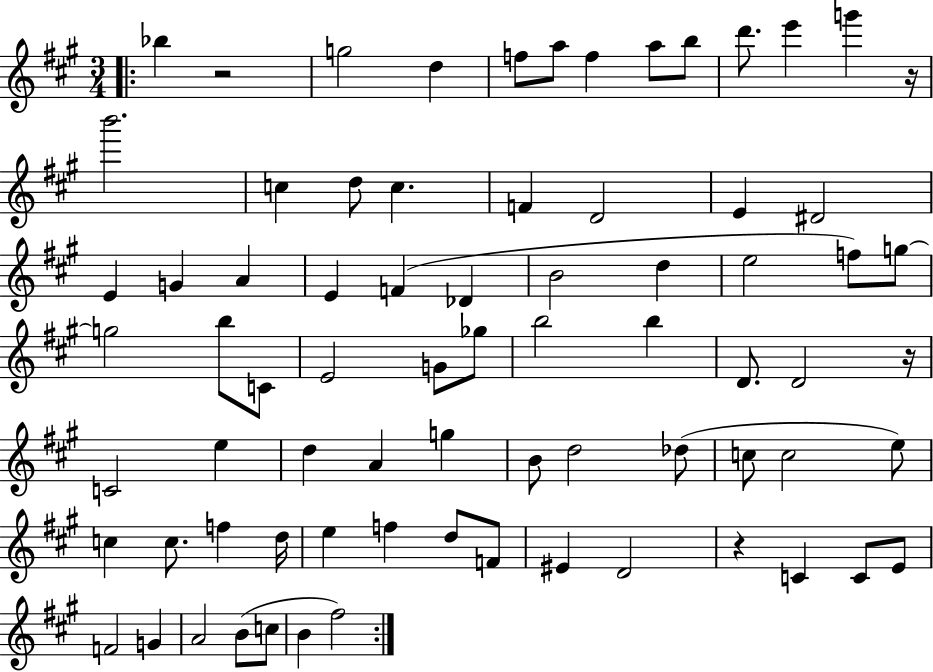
X:1
T:
M:3/4
L:1/8
K:A
|: _b2 z4 | =g4 d2 | =f a =f2 a b | d'3/2 e'2 =g'2 z/2 |
b'6 | =c2 d =c3 | =F2 D4 | E2 ^D4 |
E2 =G2 A2 | E2 (=F2 _D2 | B4 d2 | e4 =f) =g- |
=g4 b =C | E4 =G _g | b4 b2 | D3/2 D4 z/2 |
=C4 e2 | d2 A2 =g2 | B d4 (_d | =c =c4 e) |
=c2 =c3/2 =f2 d/2 | e2 =f2 d =F | ^E2 D4 | z2 =C2 =C E |
=F4 =G2 | A4 (B =c | B2 f4) :|